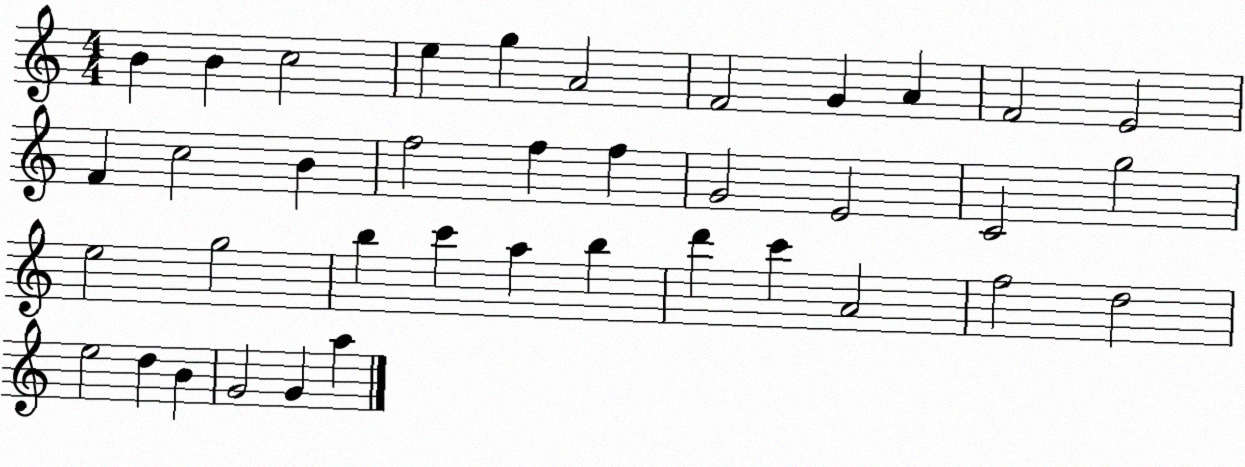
X:1
T:
M:4/4
L:1/8
K:C
B2 B2 c4 | e2 g2 A4 | F4 G2 A2 | F4 E4 |
F2 c4 B2 | f4 f2 f2 | G4 E4 | C4 g4 |
e4 g4 | b2 c'2 a2 b2 | d'2 c'2 A4 | f4 d4 |
e4 d2 B2 | G4 G2 a2 |]